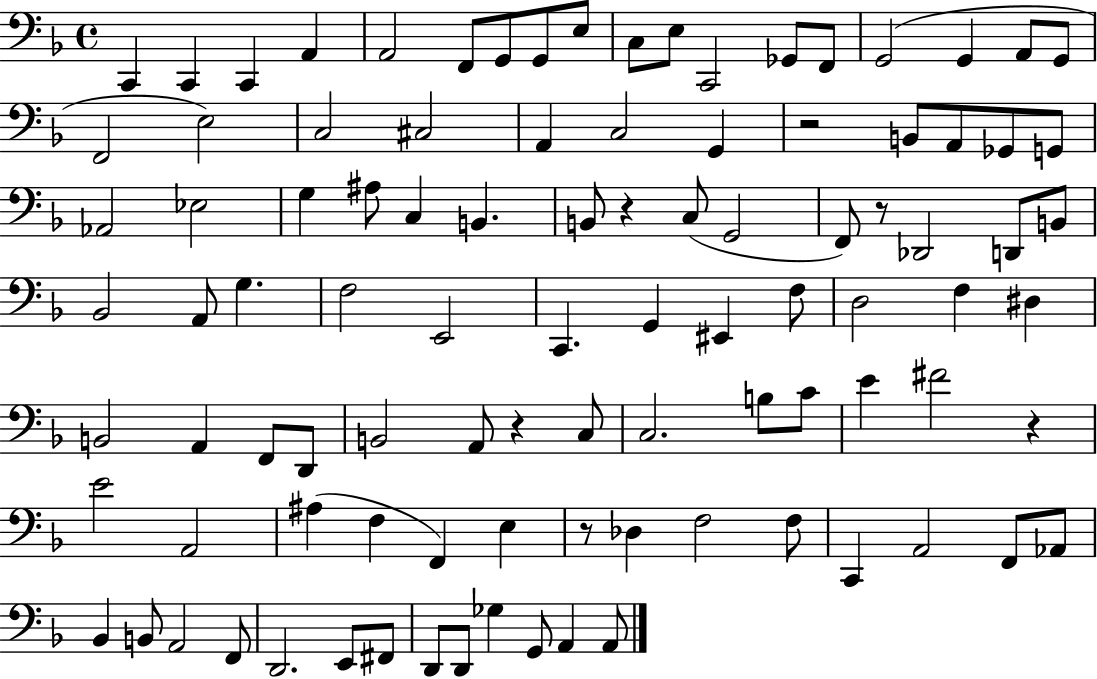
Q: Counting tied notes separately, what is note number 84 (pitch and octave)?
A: D2